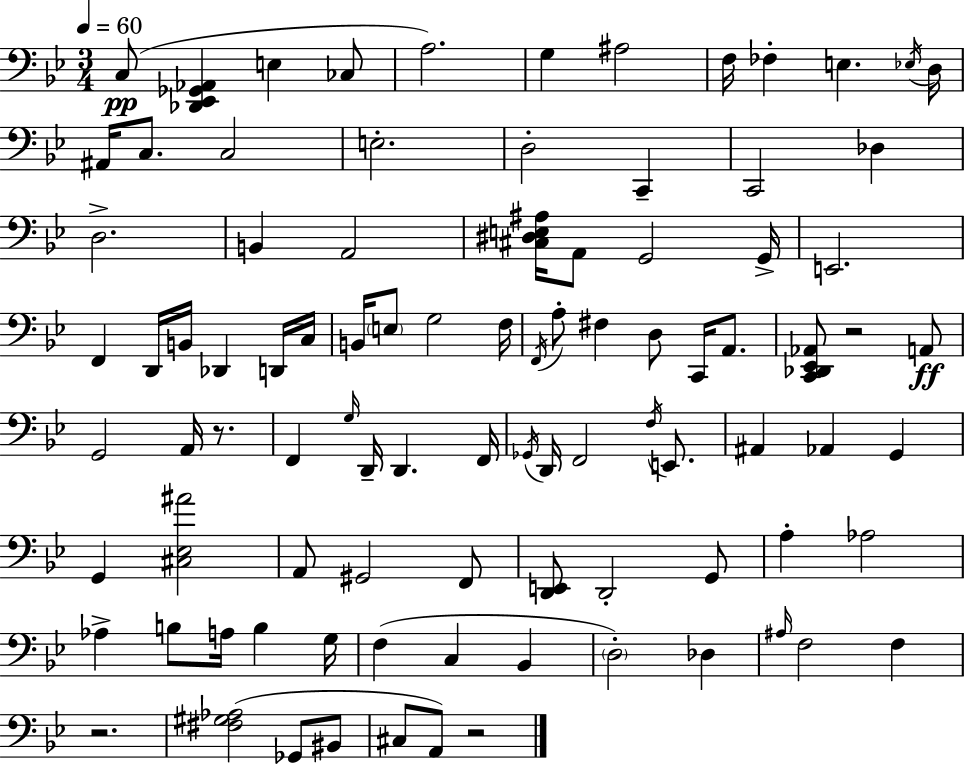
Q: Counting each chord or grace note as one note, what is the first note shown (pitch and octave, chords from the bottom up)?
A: C3